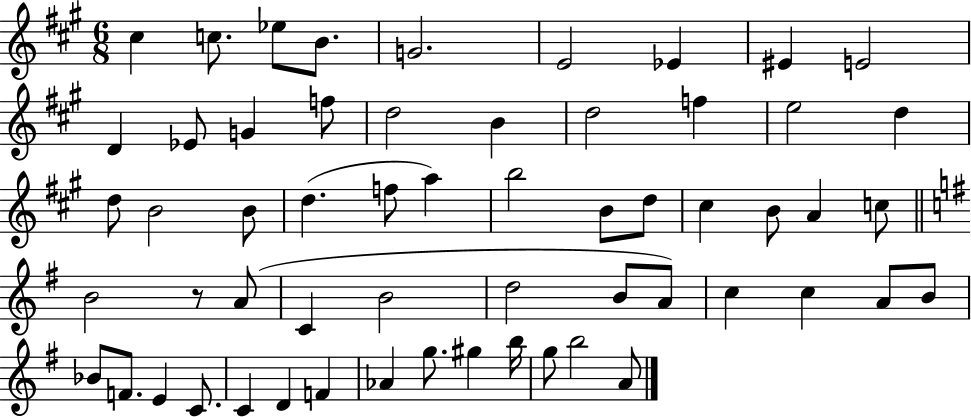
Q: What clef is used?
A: treble